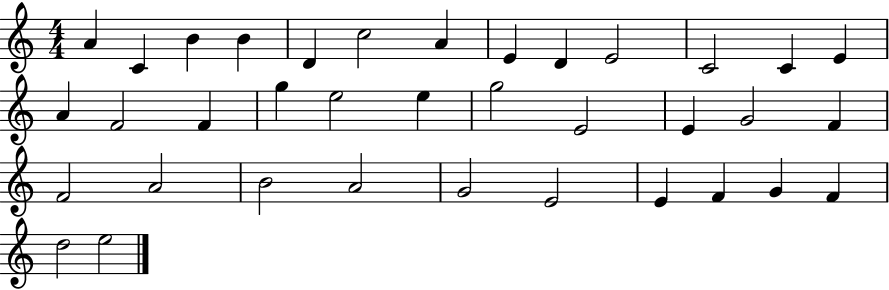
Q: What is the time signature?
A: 4/4